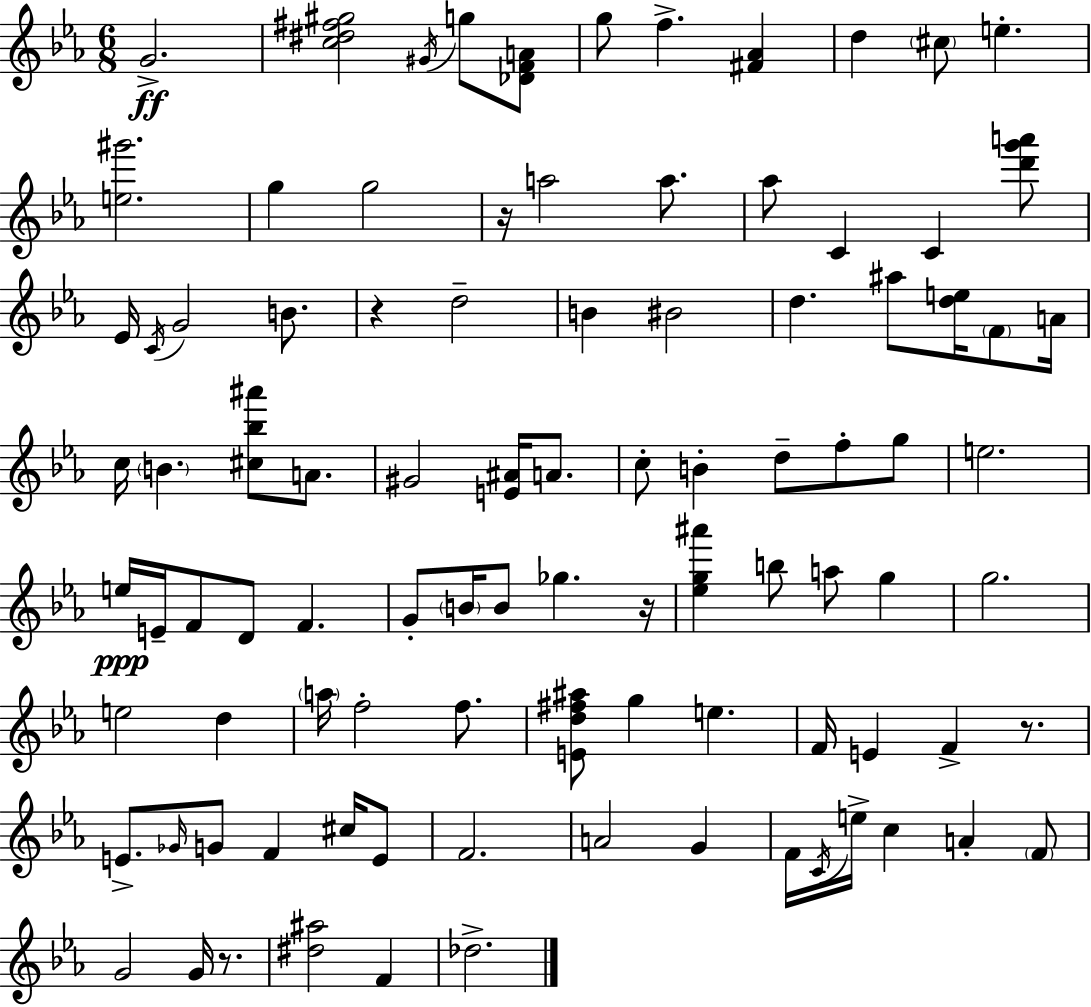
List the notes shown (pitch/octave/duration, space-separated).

G4/h. [C5,D#5,F#5,G#5]/h {G#4/s} G5/e [Db4,F4,A4]/e G5/e F5/q. [F#4,Ab4]/q D5/q C#5/e E5/q. [E5,G#6]/h. G5/q G5/h R/s A5/h A5/e. Ab5/e C4/q C4/q [D6,G6,A6]/e Eb4/s {C4/s} G4/h B4/e. R/q D5/h B4/q B#4/h D5/q. A#5/e [D5,E5]/s F4/e A4/s C5/s B4/q. [C#5,Bb5,A#6]/e A4/e. G#4/h [E4,A#4]/s A4/e. C5/e B4/q D5/e F5/e G5/e E5/h. E5/s E4/s F4/e D4/e F4/q. G4/e B4/s B4/e Gb5/q. R/s [Eb5,G5,A#6]/q B5/e A5/e G5/q G5/h. E5/h D5/q A5/s F5/h F5/e. [E4,D5,F#5,A#5]/e G5/q E5/q. F4/s E4/q F4/q R/e. E4/e. {Gb4/s} G4/e F4/q C#5/s E4/e F4/h. A4/h G4/q F4/s {C4/s} E5/s C5/q A4/q F4/e G4/h G4/s R/e. [D#5,A#5]/h F4/q Db5/h.